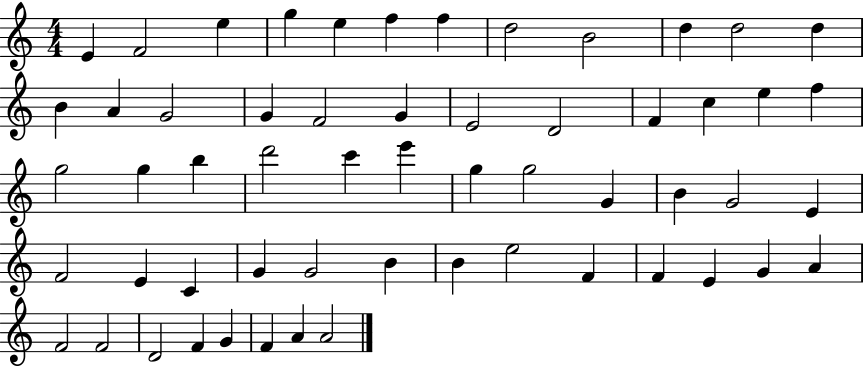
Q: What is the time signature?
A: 4/4